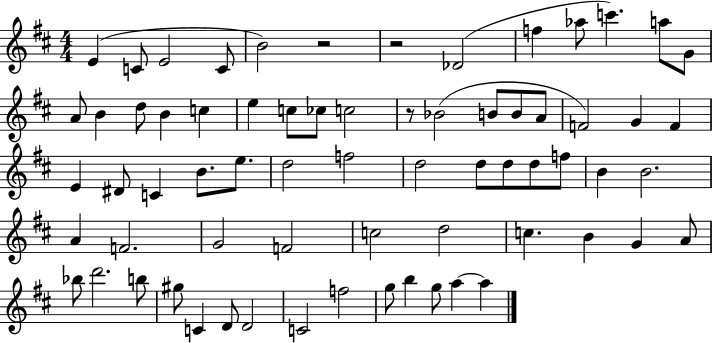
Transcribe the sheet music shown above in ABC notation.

X:1
T:
M:4/4
L:1/8
K:D
(E2 =C E4 =C | B4) z4 | z4 (_D4 | =f2 _a =c'3) =a G |
A B2 d B2 =c2 | e2 =c _c =c4 | z (_B4 =B =B A | =F4) G2 =F2 |
E2 ^D =C2 B3/2 e3/2 | d4 =f4 | d4 d d d =f | B2 B6 |
A2 =F6 | G4 =F4 | =c4 d4 | =c3 B2 G2 A |
_b d'6 =b | ^g =C2 D D4 | =C4 =f4 | g b2 g a2- a2 |]